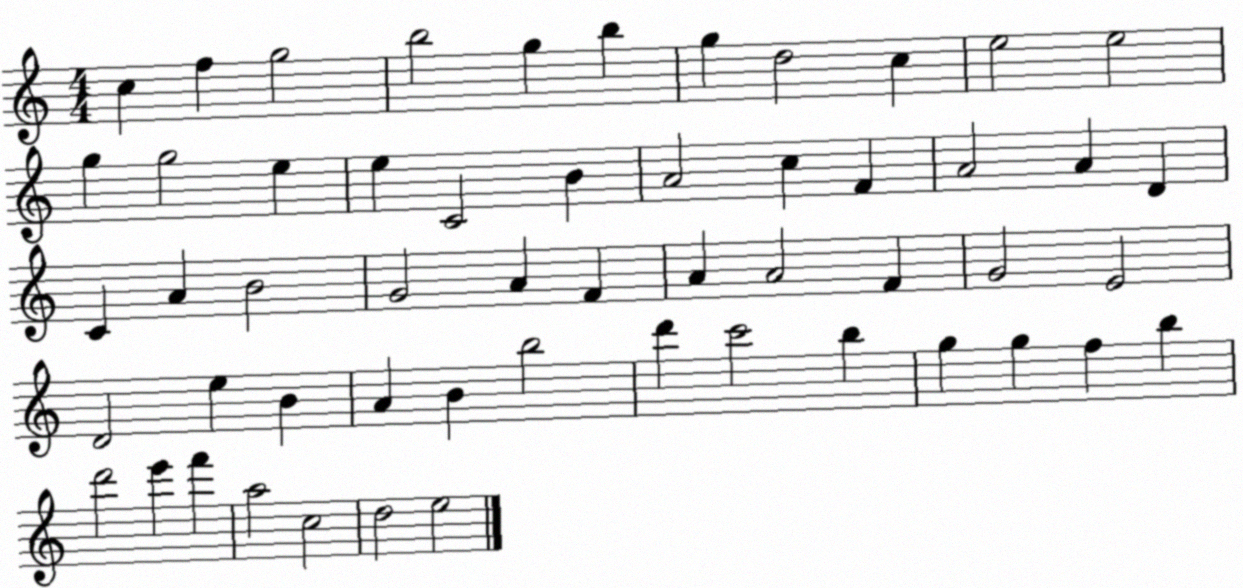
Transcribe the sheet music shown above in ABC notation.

X:1
T:
M:4/4
L:1/8
K:C
c2 f2 g4 | b4 g2 b2 | g2 d4 c2 | e4 e4 |
g2 g4 e2 | e2 C4 B2 | A4 c2 F2 | A4 A2 D2 |
C2 A2 B4 | G4 A2 F2 | A2 A4 F2 | G4 E4 |
D4 e2 B2 | A2 B2 b4 | d'2 c'4 b2 | g2 g2 f2 b2 |
d'4 e'2 f'2 | a4 c4 | d4 e4 |]